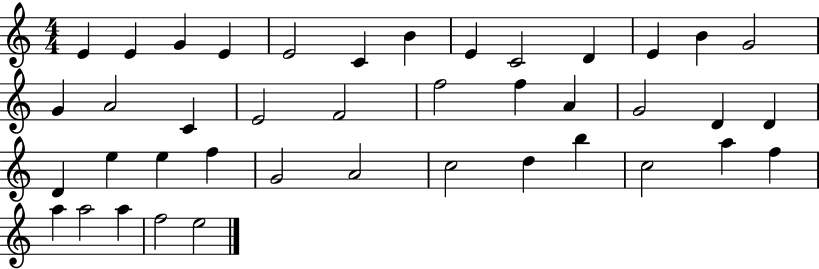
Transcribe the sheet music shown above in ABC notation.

X:1
T:
M:4/4
L:1/8
K:C
E2 E2 G2 E2 | E4 C2 B2 | E2 C4 D2 | E2 B2 G4 |
G2 A4 C2 | E4 F4 | f4 f2 A2 | G4 D2 D2 |
D2 e2 e2 f2 | G4 A4 | c4 d2 b2 | c4 a2 f2 |
a2 a4 a2 | f4 e4 |]